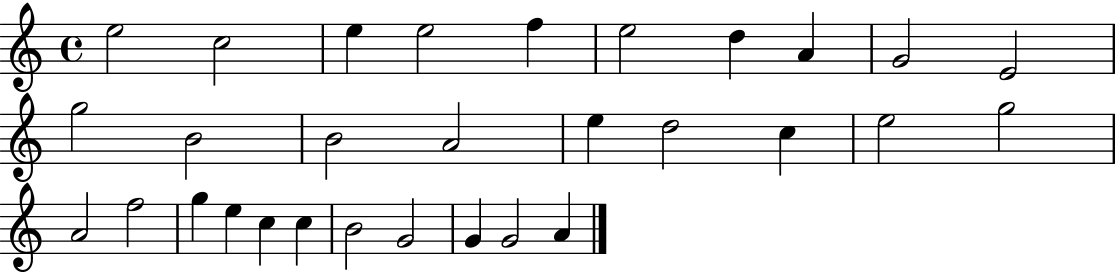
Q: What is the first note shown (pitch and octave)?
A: E5